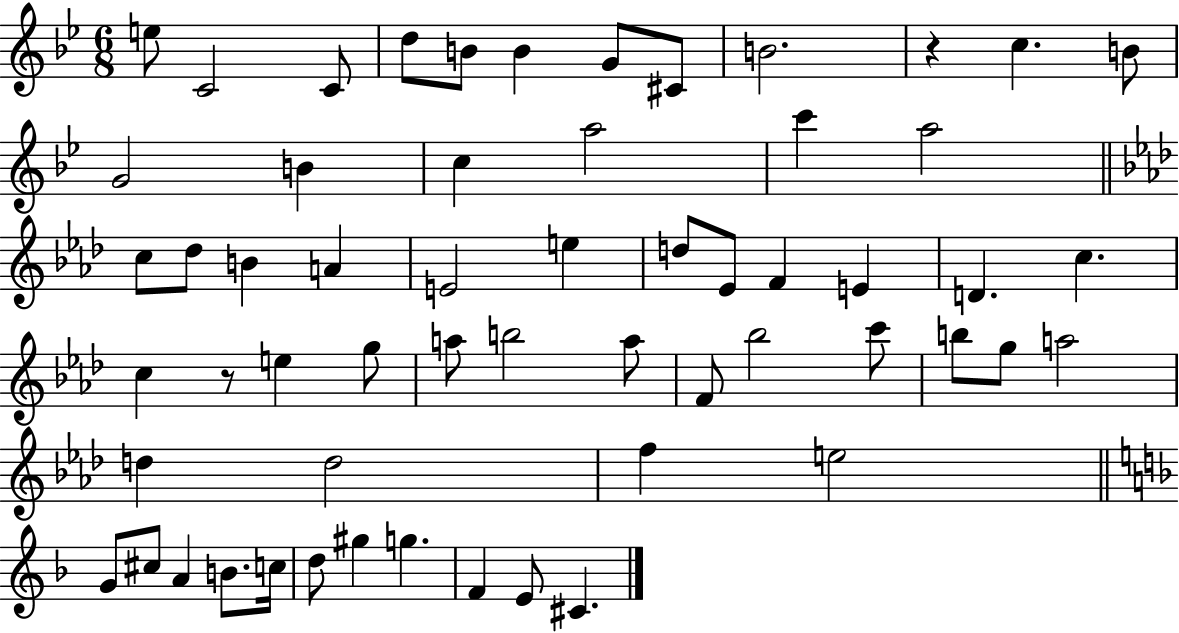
E5/e C4/h C4/e D5/e B4/e B4/q G4/e C#4/e B4/h. R/q C5/q. B4/e G4/h B4/q C5/q A5/h C6/q A5/h C5/e Db5/e B4/q A4/q E4/h E5/q D5/e Eb4/e F4/q E4/q D4/q. C5/q. C5/q R/e E5/q G5/e A5/e B5/h A5/e F4/e Bb5/h C6/e B5/e G5/e A5/h D5/q D5/h F5/q E5/h G4/e C#5/e A4/q B4/e. C5/s D5/e G#5/q G5/q. F4/q E4/e C#4/q.